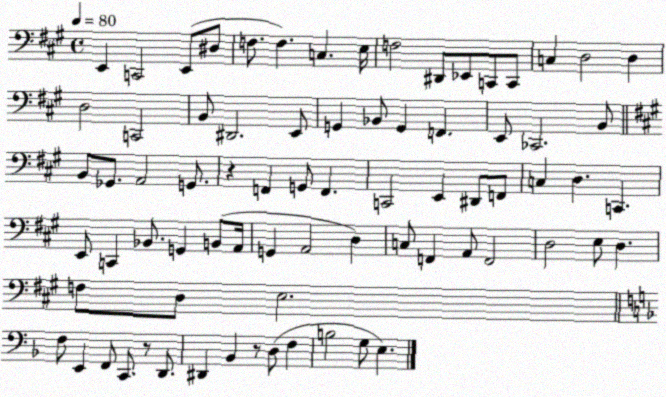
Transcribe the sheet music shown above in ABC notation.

X:1
T:
M:C
L:1/8
Q:1/4=80
K:A clef=bass
E,,2 =C,,4 (E,, ^D, | =F,3/2 =F,3) =C,3 E,/2 | =F,4 ^D,, _E,, =C,, =C,, | =C,2 D,4 D,2 |
D,4 =C,,4 | B,, ^D,,6 E,, | =G,,2 _B,, =G,,2 =F,,3 | E,, _C,,6 B,, ||
K:A clef=bass
B,, _G,,3/2 A,,4 =G,,3/2 | z2 =F,,2 =G,, =F,,3 | =C,,4 E,,2 ^D,, =F,, | =C,2 D,3 =C,,3 |
E,, =C,,2 _B,,3/2 =G,,2 (=B,, A,,/2 | =G,,2 A,,4 D,2) | =C, =F,,2 A,, =F,,4 | D,4 E, D,3 |
=F, D, E,6 ||
K:F clef=bass
F, E,,2 F,, C,,3/2 z D,,3/2 | ^D,,2 B,,2 z (=D, F,2 | =B,4 G, E,3) |]